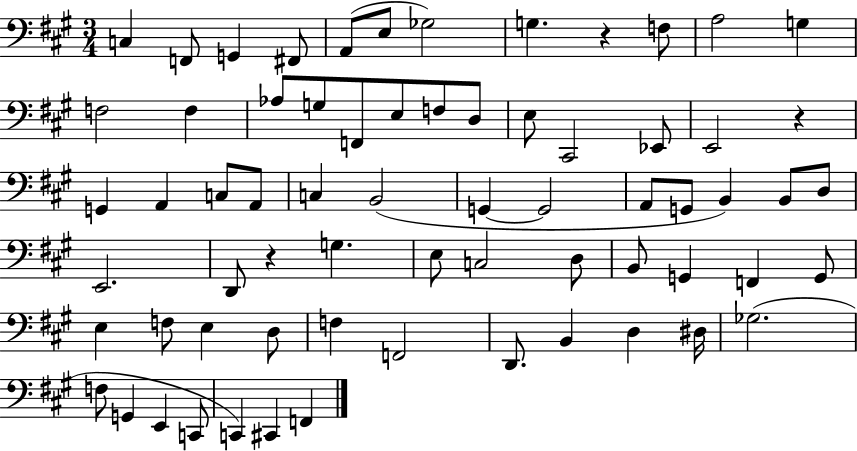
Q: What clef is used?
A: bass